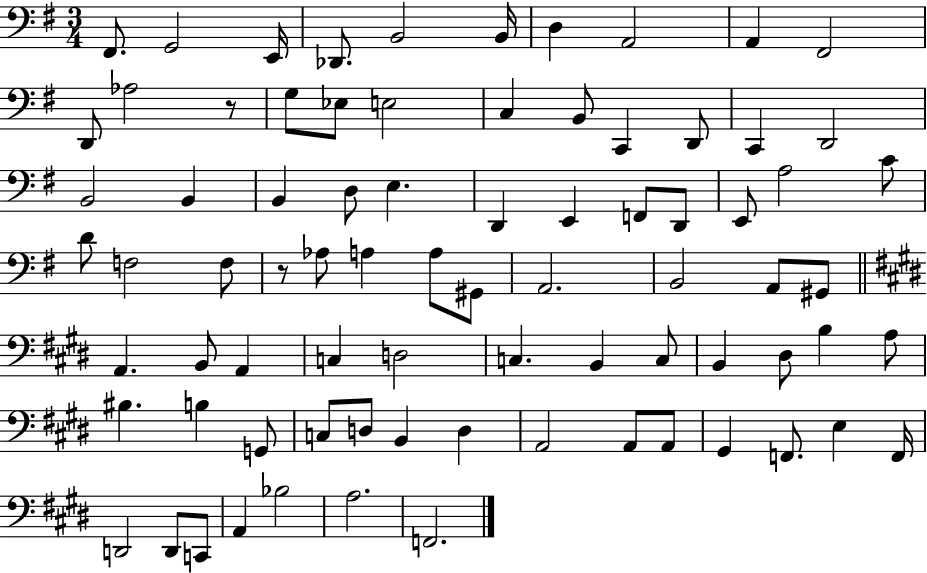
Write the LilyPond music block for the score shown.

{
  \clef bass
  \numericTimeSignature
  \time 3/4
  \key g \major
  fis,8. g,2 e,16 | des,8. b,2 b,16 | d4 a,2 | a,4 fis,2 | \break d,8 aes2 r8 | g8 ees8 e2 | c4 b,8 c,4 d,8 | c,4 d,2 | \break b,2 b,4 | b,4 d8 e4. | d,4 e,4 f,8 d,8 | e,8 a2 c'8 | \break d'8 f2 f8 | r8 aes8 a4 a8 gis,8 | a,2. | b,2 a,8 gis,8 | \break \bar "||" \break \key e \major a,4. b,8 a,4 | c4 d2 | c4. b,4 c8 | b,4 dis8 b4 a8 | \break bis4. b4 g,8 | c8 d8 b,4 d4 | a,2 a,8 a,8 | gis,4 f,8. e4 f,16 | \break d,2 d,8 c,8 | a,4 bes2 | a2. | f,2. | \break \bar "|."
}